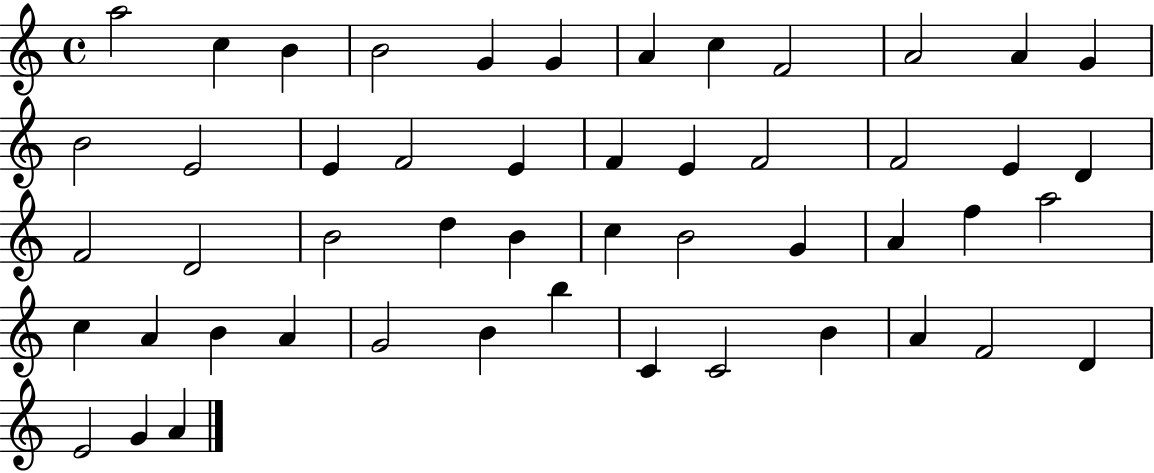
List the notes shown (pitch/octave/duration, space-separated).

A5/h C5/q B4/q B4/h G4/q G4/q A4/q C5/q F4/h A4/h A4/q G4/q B4/h E4/h E4/q F4/h E4/q F4/q E4/q F4/h F4/h E4/q D4/q F4/h D4/h B4/h D5/q B4/q C5/q B4/h G4/q A4/q F5/q A5/h C5/q A4/q B4/q A4/q G4/h B4/q B5/q C4/q C4/h B4/q A4/q F4/h D4/q E4/h G4/q A4/q